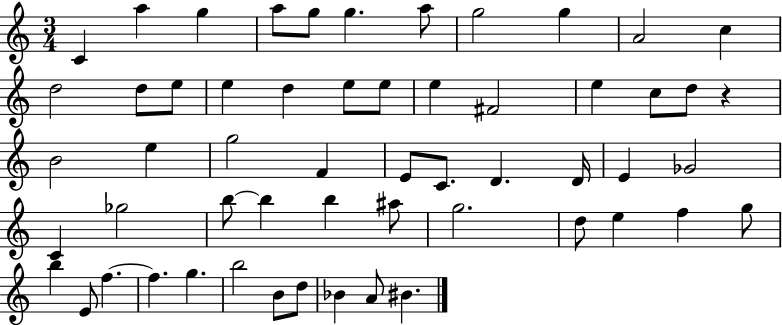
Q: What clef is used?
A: treble